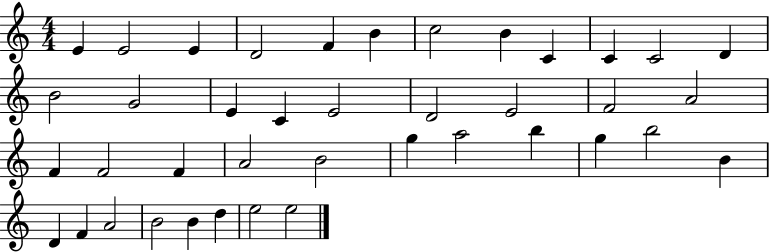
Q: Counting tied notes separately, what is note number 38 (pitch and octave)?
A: D5